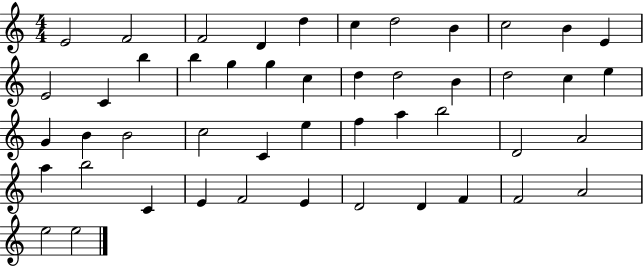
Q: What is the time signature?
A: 4/4